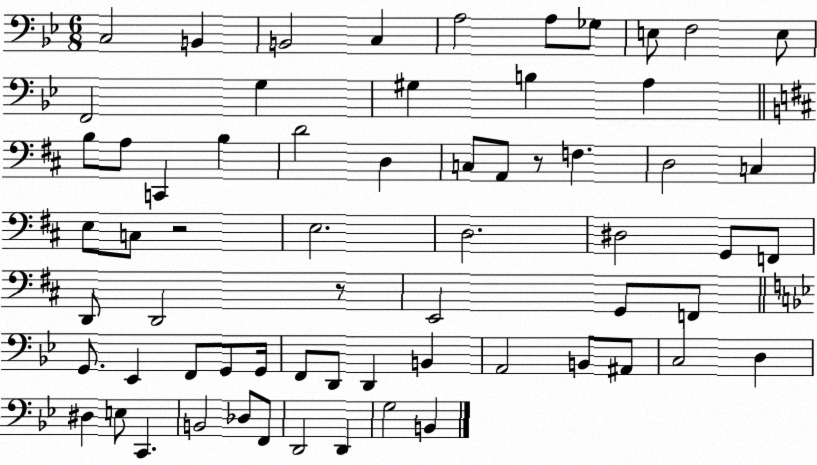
X:1
T:
M:6/8
L:1/8
K:Bb clef=bass
C,4 =B,,2 | =B,,4 C,2 | A,4 A, _G, | =E, F,4 =E, |
F,,4 G,2 | ^G,2 =B,2 A,2 ||
K:D clef=bass
B, A, =C,,2 B,2 | D4 D,2 | =C, A,, z =F,3 | D,4 =C,2 |
E, =C, z4 | E,6 | D,6 | ^D,4 G,, =F,, |
D,, D,,4 z | E,,4 G,, =F,, ||
K:Bb clef=bass
G,,3/2 E,,2 F,, G,, G,,/2 | F,, D,, D,,2 =B,,2 | A,,4 =B,, ^A,, | C,4 D,2 |
^D,2 =E, C,,3 | =B,,4 _D, F,, | D,,4 D,,2 | G,4 =B,,2 |]